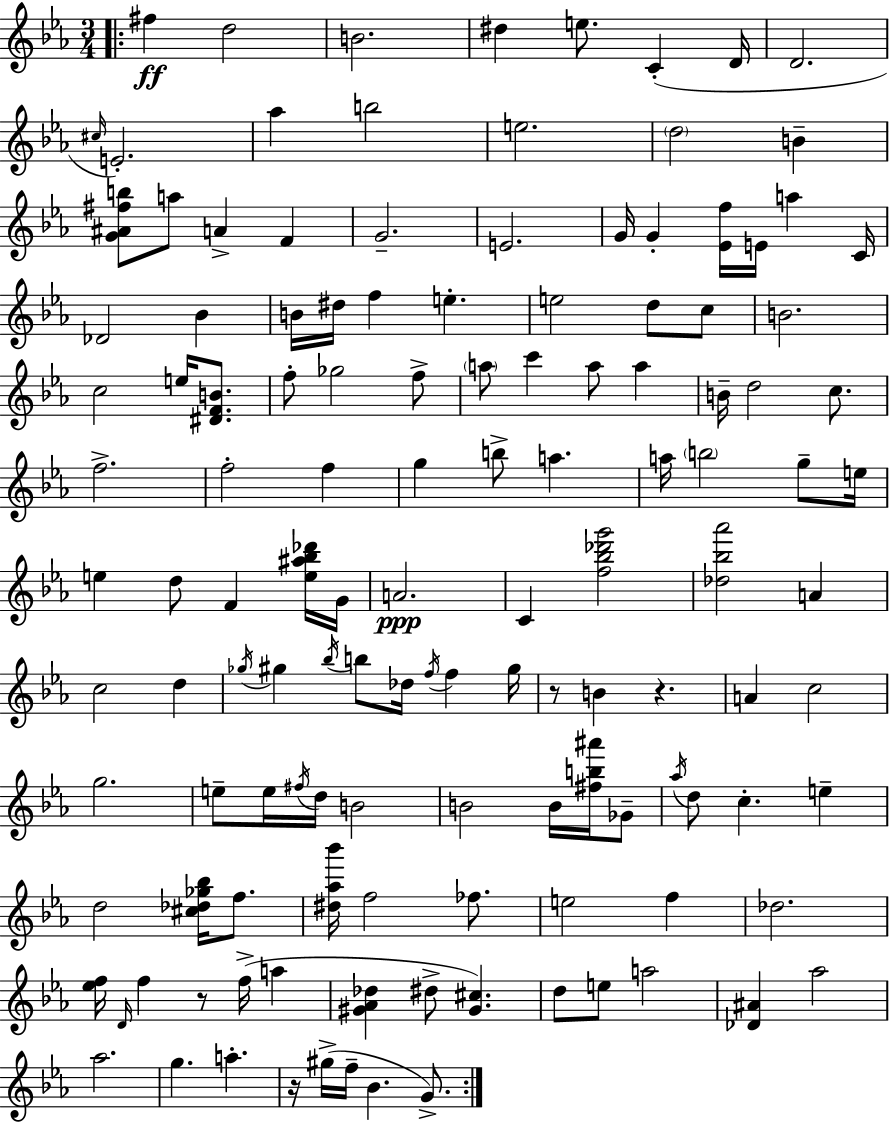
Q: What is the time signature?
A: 3/4